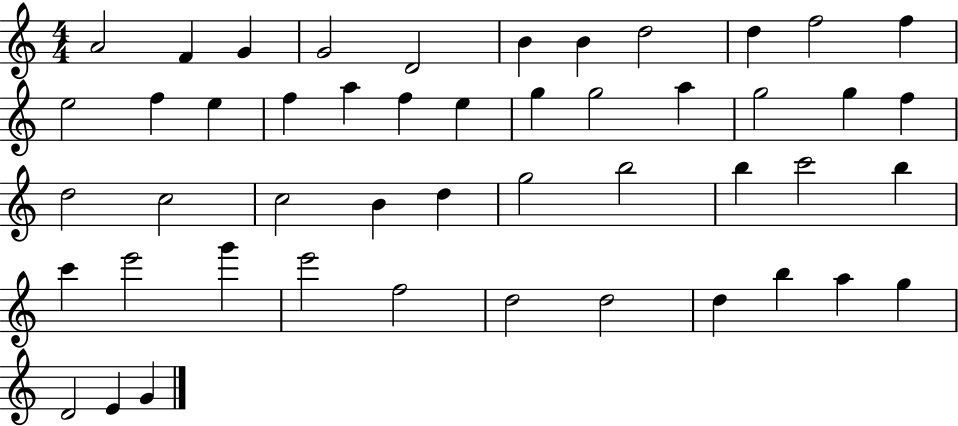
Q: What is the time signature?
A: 4/4